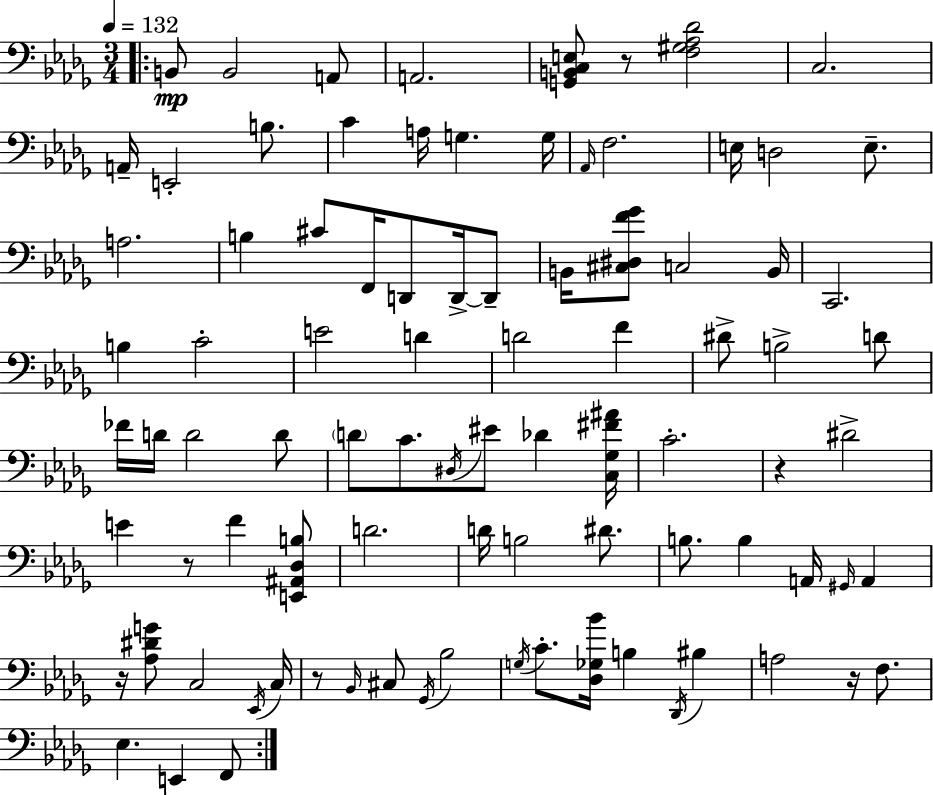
{
  \clef bass
  \numericTimeSignature
  \time 3/4
  \key bes \minor
  \tempo 4 = 132
  \repeat volta 2 { \bar ".|:" b,8\mp b,2 a,8 | a,2. | <g, b, c e>8 r8 <f gis aes des'>2 | c2. | \break a,16-- e,2-. b8. | c'4 a16 g4. g16 | \grace { aes,16 } f2. | e16 d2 e8.-- | \break a2. | b4 cis'8 f,16 d,8 d,16->~ d,8-- | b,16 <cis dis f' ges'>8 c2 b,16 | c,2. | \break b4 c'2-. | e'2 d'4 | d'2 f'4 | dis'8-> b2-> d'8 | \break fes'16 d'16 d'2 d'8 | \parenthesize d'8 c'8. \acciaccatura { dis16 } eis'8 des'4 <c ges fis' ais'>16 | c'2.-. | r4 dis'2-> | \break e'4 r8 f'4 <e, ais, des b>8 | d'2. | d'16 b2 dis'8. | b8. b4 a,16 \grace { gis,16 } a,4 | \break r16 <aes dis' g'>8 c2 \acciaccatura { ees,16 } c16 | r8 \grace { bes,16 } cis8 \acciaccatura { ges,16 } bes2 | \acciaccatura { g16 } c'8.-. <des ges bes'>16 b4 \acciaccatura { des,16 } bis4 | a2 r16 f8. | \break ees4. e,4 f,8 | }
}